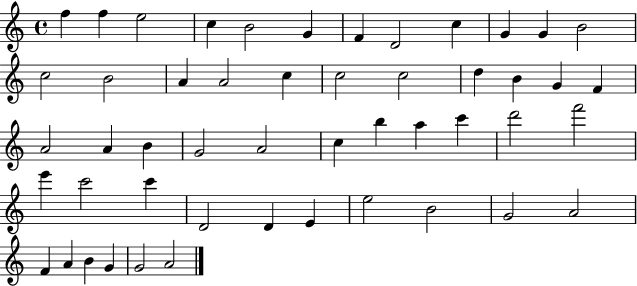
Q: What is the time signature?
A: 4/4